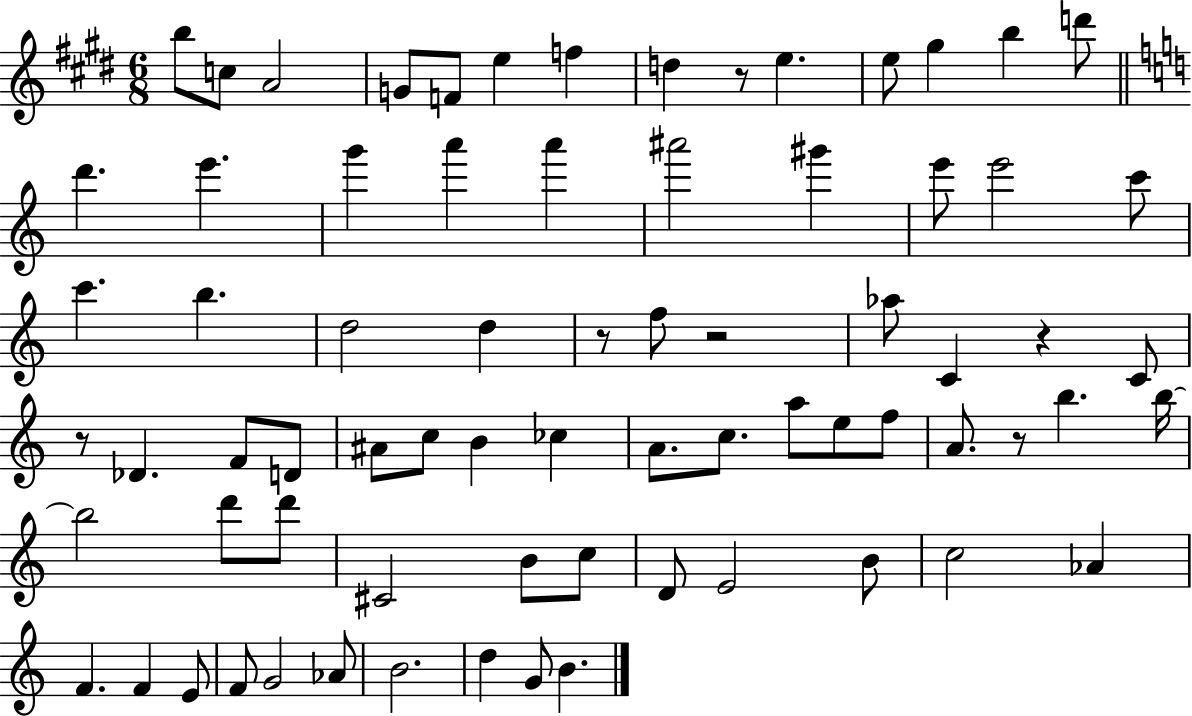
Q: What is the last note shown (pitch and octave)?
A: B4